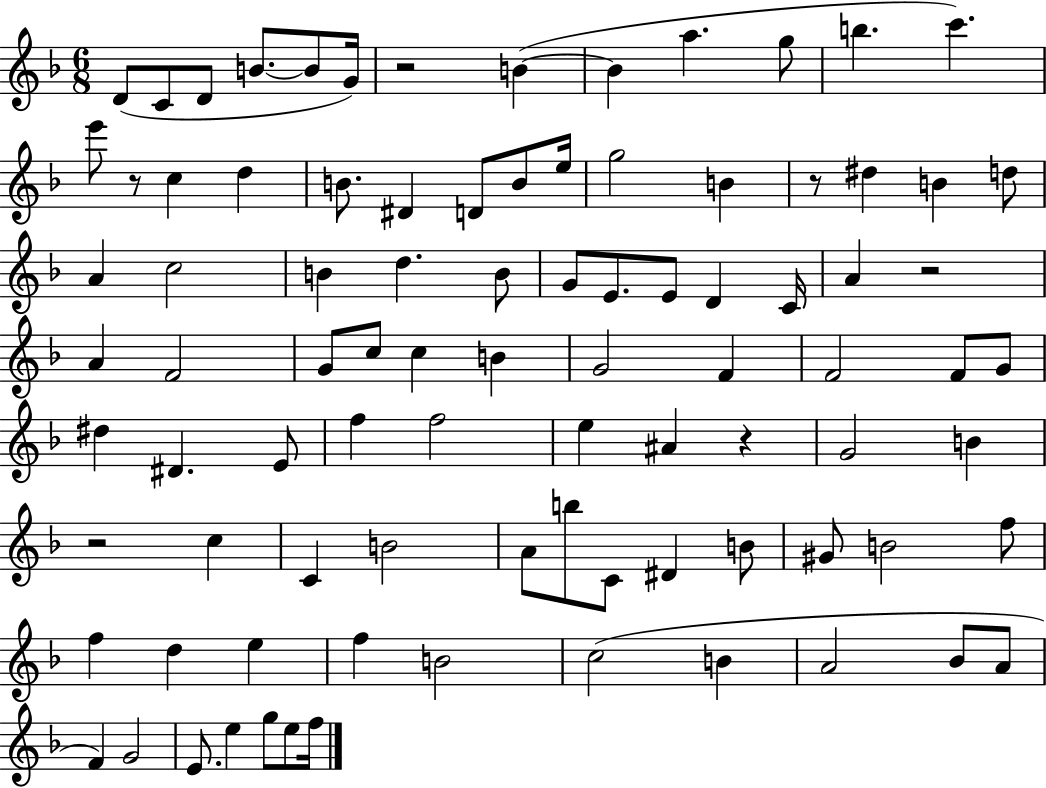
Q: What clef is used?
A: treble